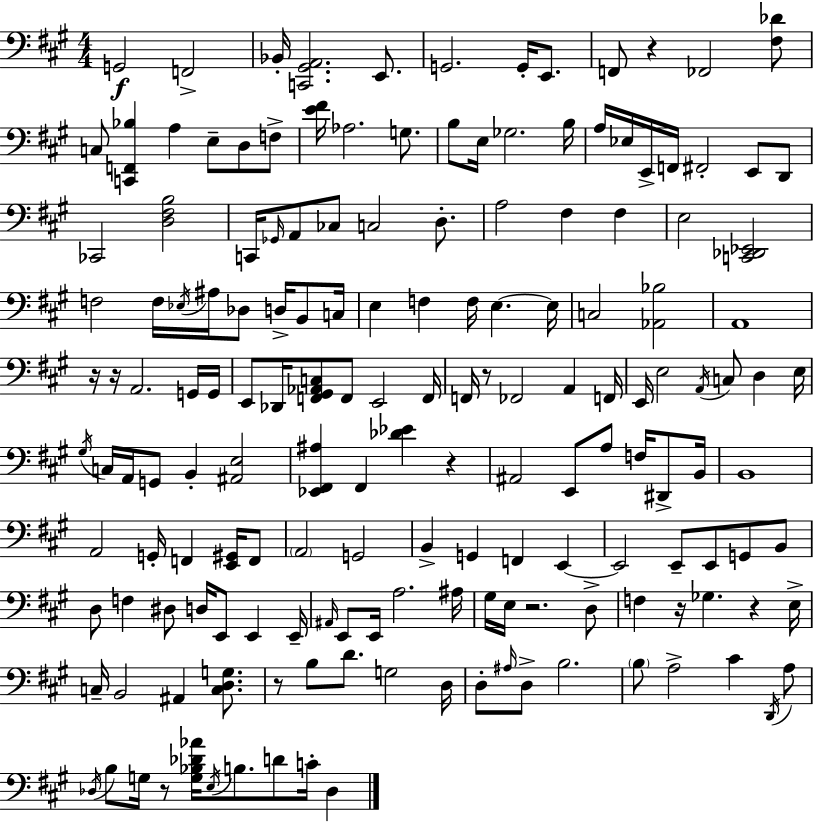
{
  \clef bass
  \numericTimeSignature
  \time 4/4
  \key a \major
  g,2\f f,2-> | bes,16-. <c, gis, a,>2. e,8. | g,2. g,16-. e,8. | f,8 r4 fes,2 <fis des'>8 | \break c8 <c, f, bes>4 a4 e8-- d8 f8-> | <e' fis'>16 aes2. g8. | b8 e16 ges2. b16 | a16 ees16 e,16-> f,16 fis,2-. e,8 d,8 | \break ces,2 <d fis b>2 | c,16 \grace { ges,16 } a,8 ces8 c2 d8.-. | a2 fis4 fis4 | e2 <c, des, ees,>2 | \break f2 f16 \acciaccatura { ees16 } ais16 des8 d16-> b,8 c16 | e4 f4 f16 e4.~ e16 | c2 <aes, bes>2 | a,1 | \break r16 r16 a,2. g,16 g,16 | e,8 des,16 <f, gis, aes, c>8 f,8 e,2 f,16 | f,16 r8 fes,2 a,4 f,16 | e,16 e2 \acciaccatura { a,16 } c8 d4 e16 | \break \acciaccatura { gis16 } c16 a,16 g,8 b,4-. <ais, e>2 | <ees, fis, ais>4 fis,4 <des' ees'>4 r4 | ais,2 e,8 a8 f16 dis,8-> b,16 | b,1 | \break a,2 g,16-. f,4 <e, gis,>16 f,8 | \parenthesize a,2 g,2 | b,4-> g,4 f,4 e,4~ | e,2 e,8-- e,8 g,8 b,8 | \break d8 f4 dis8 d16 e,8 e,4 e,16-- | \grace { ais,16 } e,8 e,16 a2. ais16 | gis16 e16 r2. d8-> | f4 r16 ges4. r4 e16-> | \break c16-- b,2 ais,4 <c d g>8. | r8 b8 d'8. g2 d16 | d8-. \grace { ais16 } d8-> b2. | \parenthesize b8 a2-> cis'4 \acciaccatura { d,16 } a8 | \break \acciaccatura { des16 } b8 g16 r8 <g bes des' aes'>16 \acciaccatura { e16 } b8. d'8 c'16-. des4 | \bar "|."
}